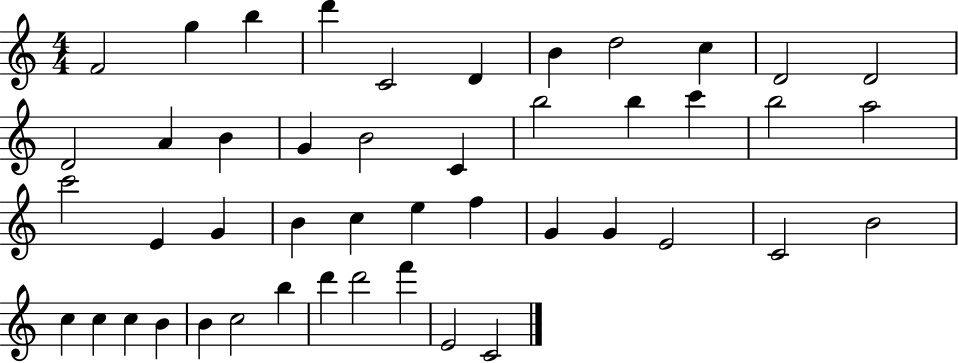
F4/h G5/q B5/q D6/q C4/h D4/q B4/q D5/h C5/q D4/h D4/h D4/h A4/q B4/q G4/q B4/h C4/q B5/h B5/q C6/q B5/h A5/h C6/h E4/q G4/q B4/q C5/q E5/q F5/q G4/q G4/q E4/h C4/h B4/h C5/q C5/q C5/q B4/q B4/q C5/h B5/q D6/q D6/h F6/q E4/h C4/h